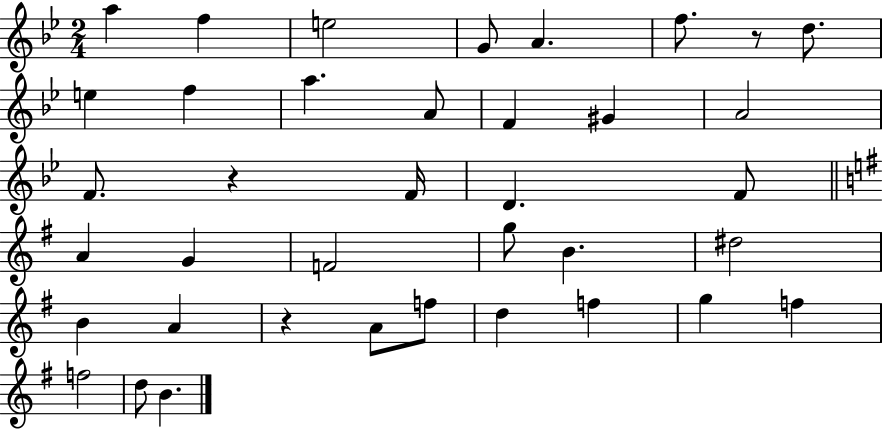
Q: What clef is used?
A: treble